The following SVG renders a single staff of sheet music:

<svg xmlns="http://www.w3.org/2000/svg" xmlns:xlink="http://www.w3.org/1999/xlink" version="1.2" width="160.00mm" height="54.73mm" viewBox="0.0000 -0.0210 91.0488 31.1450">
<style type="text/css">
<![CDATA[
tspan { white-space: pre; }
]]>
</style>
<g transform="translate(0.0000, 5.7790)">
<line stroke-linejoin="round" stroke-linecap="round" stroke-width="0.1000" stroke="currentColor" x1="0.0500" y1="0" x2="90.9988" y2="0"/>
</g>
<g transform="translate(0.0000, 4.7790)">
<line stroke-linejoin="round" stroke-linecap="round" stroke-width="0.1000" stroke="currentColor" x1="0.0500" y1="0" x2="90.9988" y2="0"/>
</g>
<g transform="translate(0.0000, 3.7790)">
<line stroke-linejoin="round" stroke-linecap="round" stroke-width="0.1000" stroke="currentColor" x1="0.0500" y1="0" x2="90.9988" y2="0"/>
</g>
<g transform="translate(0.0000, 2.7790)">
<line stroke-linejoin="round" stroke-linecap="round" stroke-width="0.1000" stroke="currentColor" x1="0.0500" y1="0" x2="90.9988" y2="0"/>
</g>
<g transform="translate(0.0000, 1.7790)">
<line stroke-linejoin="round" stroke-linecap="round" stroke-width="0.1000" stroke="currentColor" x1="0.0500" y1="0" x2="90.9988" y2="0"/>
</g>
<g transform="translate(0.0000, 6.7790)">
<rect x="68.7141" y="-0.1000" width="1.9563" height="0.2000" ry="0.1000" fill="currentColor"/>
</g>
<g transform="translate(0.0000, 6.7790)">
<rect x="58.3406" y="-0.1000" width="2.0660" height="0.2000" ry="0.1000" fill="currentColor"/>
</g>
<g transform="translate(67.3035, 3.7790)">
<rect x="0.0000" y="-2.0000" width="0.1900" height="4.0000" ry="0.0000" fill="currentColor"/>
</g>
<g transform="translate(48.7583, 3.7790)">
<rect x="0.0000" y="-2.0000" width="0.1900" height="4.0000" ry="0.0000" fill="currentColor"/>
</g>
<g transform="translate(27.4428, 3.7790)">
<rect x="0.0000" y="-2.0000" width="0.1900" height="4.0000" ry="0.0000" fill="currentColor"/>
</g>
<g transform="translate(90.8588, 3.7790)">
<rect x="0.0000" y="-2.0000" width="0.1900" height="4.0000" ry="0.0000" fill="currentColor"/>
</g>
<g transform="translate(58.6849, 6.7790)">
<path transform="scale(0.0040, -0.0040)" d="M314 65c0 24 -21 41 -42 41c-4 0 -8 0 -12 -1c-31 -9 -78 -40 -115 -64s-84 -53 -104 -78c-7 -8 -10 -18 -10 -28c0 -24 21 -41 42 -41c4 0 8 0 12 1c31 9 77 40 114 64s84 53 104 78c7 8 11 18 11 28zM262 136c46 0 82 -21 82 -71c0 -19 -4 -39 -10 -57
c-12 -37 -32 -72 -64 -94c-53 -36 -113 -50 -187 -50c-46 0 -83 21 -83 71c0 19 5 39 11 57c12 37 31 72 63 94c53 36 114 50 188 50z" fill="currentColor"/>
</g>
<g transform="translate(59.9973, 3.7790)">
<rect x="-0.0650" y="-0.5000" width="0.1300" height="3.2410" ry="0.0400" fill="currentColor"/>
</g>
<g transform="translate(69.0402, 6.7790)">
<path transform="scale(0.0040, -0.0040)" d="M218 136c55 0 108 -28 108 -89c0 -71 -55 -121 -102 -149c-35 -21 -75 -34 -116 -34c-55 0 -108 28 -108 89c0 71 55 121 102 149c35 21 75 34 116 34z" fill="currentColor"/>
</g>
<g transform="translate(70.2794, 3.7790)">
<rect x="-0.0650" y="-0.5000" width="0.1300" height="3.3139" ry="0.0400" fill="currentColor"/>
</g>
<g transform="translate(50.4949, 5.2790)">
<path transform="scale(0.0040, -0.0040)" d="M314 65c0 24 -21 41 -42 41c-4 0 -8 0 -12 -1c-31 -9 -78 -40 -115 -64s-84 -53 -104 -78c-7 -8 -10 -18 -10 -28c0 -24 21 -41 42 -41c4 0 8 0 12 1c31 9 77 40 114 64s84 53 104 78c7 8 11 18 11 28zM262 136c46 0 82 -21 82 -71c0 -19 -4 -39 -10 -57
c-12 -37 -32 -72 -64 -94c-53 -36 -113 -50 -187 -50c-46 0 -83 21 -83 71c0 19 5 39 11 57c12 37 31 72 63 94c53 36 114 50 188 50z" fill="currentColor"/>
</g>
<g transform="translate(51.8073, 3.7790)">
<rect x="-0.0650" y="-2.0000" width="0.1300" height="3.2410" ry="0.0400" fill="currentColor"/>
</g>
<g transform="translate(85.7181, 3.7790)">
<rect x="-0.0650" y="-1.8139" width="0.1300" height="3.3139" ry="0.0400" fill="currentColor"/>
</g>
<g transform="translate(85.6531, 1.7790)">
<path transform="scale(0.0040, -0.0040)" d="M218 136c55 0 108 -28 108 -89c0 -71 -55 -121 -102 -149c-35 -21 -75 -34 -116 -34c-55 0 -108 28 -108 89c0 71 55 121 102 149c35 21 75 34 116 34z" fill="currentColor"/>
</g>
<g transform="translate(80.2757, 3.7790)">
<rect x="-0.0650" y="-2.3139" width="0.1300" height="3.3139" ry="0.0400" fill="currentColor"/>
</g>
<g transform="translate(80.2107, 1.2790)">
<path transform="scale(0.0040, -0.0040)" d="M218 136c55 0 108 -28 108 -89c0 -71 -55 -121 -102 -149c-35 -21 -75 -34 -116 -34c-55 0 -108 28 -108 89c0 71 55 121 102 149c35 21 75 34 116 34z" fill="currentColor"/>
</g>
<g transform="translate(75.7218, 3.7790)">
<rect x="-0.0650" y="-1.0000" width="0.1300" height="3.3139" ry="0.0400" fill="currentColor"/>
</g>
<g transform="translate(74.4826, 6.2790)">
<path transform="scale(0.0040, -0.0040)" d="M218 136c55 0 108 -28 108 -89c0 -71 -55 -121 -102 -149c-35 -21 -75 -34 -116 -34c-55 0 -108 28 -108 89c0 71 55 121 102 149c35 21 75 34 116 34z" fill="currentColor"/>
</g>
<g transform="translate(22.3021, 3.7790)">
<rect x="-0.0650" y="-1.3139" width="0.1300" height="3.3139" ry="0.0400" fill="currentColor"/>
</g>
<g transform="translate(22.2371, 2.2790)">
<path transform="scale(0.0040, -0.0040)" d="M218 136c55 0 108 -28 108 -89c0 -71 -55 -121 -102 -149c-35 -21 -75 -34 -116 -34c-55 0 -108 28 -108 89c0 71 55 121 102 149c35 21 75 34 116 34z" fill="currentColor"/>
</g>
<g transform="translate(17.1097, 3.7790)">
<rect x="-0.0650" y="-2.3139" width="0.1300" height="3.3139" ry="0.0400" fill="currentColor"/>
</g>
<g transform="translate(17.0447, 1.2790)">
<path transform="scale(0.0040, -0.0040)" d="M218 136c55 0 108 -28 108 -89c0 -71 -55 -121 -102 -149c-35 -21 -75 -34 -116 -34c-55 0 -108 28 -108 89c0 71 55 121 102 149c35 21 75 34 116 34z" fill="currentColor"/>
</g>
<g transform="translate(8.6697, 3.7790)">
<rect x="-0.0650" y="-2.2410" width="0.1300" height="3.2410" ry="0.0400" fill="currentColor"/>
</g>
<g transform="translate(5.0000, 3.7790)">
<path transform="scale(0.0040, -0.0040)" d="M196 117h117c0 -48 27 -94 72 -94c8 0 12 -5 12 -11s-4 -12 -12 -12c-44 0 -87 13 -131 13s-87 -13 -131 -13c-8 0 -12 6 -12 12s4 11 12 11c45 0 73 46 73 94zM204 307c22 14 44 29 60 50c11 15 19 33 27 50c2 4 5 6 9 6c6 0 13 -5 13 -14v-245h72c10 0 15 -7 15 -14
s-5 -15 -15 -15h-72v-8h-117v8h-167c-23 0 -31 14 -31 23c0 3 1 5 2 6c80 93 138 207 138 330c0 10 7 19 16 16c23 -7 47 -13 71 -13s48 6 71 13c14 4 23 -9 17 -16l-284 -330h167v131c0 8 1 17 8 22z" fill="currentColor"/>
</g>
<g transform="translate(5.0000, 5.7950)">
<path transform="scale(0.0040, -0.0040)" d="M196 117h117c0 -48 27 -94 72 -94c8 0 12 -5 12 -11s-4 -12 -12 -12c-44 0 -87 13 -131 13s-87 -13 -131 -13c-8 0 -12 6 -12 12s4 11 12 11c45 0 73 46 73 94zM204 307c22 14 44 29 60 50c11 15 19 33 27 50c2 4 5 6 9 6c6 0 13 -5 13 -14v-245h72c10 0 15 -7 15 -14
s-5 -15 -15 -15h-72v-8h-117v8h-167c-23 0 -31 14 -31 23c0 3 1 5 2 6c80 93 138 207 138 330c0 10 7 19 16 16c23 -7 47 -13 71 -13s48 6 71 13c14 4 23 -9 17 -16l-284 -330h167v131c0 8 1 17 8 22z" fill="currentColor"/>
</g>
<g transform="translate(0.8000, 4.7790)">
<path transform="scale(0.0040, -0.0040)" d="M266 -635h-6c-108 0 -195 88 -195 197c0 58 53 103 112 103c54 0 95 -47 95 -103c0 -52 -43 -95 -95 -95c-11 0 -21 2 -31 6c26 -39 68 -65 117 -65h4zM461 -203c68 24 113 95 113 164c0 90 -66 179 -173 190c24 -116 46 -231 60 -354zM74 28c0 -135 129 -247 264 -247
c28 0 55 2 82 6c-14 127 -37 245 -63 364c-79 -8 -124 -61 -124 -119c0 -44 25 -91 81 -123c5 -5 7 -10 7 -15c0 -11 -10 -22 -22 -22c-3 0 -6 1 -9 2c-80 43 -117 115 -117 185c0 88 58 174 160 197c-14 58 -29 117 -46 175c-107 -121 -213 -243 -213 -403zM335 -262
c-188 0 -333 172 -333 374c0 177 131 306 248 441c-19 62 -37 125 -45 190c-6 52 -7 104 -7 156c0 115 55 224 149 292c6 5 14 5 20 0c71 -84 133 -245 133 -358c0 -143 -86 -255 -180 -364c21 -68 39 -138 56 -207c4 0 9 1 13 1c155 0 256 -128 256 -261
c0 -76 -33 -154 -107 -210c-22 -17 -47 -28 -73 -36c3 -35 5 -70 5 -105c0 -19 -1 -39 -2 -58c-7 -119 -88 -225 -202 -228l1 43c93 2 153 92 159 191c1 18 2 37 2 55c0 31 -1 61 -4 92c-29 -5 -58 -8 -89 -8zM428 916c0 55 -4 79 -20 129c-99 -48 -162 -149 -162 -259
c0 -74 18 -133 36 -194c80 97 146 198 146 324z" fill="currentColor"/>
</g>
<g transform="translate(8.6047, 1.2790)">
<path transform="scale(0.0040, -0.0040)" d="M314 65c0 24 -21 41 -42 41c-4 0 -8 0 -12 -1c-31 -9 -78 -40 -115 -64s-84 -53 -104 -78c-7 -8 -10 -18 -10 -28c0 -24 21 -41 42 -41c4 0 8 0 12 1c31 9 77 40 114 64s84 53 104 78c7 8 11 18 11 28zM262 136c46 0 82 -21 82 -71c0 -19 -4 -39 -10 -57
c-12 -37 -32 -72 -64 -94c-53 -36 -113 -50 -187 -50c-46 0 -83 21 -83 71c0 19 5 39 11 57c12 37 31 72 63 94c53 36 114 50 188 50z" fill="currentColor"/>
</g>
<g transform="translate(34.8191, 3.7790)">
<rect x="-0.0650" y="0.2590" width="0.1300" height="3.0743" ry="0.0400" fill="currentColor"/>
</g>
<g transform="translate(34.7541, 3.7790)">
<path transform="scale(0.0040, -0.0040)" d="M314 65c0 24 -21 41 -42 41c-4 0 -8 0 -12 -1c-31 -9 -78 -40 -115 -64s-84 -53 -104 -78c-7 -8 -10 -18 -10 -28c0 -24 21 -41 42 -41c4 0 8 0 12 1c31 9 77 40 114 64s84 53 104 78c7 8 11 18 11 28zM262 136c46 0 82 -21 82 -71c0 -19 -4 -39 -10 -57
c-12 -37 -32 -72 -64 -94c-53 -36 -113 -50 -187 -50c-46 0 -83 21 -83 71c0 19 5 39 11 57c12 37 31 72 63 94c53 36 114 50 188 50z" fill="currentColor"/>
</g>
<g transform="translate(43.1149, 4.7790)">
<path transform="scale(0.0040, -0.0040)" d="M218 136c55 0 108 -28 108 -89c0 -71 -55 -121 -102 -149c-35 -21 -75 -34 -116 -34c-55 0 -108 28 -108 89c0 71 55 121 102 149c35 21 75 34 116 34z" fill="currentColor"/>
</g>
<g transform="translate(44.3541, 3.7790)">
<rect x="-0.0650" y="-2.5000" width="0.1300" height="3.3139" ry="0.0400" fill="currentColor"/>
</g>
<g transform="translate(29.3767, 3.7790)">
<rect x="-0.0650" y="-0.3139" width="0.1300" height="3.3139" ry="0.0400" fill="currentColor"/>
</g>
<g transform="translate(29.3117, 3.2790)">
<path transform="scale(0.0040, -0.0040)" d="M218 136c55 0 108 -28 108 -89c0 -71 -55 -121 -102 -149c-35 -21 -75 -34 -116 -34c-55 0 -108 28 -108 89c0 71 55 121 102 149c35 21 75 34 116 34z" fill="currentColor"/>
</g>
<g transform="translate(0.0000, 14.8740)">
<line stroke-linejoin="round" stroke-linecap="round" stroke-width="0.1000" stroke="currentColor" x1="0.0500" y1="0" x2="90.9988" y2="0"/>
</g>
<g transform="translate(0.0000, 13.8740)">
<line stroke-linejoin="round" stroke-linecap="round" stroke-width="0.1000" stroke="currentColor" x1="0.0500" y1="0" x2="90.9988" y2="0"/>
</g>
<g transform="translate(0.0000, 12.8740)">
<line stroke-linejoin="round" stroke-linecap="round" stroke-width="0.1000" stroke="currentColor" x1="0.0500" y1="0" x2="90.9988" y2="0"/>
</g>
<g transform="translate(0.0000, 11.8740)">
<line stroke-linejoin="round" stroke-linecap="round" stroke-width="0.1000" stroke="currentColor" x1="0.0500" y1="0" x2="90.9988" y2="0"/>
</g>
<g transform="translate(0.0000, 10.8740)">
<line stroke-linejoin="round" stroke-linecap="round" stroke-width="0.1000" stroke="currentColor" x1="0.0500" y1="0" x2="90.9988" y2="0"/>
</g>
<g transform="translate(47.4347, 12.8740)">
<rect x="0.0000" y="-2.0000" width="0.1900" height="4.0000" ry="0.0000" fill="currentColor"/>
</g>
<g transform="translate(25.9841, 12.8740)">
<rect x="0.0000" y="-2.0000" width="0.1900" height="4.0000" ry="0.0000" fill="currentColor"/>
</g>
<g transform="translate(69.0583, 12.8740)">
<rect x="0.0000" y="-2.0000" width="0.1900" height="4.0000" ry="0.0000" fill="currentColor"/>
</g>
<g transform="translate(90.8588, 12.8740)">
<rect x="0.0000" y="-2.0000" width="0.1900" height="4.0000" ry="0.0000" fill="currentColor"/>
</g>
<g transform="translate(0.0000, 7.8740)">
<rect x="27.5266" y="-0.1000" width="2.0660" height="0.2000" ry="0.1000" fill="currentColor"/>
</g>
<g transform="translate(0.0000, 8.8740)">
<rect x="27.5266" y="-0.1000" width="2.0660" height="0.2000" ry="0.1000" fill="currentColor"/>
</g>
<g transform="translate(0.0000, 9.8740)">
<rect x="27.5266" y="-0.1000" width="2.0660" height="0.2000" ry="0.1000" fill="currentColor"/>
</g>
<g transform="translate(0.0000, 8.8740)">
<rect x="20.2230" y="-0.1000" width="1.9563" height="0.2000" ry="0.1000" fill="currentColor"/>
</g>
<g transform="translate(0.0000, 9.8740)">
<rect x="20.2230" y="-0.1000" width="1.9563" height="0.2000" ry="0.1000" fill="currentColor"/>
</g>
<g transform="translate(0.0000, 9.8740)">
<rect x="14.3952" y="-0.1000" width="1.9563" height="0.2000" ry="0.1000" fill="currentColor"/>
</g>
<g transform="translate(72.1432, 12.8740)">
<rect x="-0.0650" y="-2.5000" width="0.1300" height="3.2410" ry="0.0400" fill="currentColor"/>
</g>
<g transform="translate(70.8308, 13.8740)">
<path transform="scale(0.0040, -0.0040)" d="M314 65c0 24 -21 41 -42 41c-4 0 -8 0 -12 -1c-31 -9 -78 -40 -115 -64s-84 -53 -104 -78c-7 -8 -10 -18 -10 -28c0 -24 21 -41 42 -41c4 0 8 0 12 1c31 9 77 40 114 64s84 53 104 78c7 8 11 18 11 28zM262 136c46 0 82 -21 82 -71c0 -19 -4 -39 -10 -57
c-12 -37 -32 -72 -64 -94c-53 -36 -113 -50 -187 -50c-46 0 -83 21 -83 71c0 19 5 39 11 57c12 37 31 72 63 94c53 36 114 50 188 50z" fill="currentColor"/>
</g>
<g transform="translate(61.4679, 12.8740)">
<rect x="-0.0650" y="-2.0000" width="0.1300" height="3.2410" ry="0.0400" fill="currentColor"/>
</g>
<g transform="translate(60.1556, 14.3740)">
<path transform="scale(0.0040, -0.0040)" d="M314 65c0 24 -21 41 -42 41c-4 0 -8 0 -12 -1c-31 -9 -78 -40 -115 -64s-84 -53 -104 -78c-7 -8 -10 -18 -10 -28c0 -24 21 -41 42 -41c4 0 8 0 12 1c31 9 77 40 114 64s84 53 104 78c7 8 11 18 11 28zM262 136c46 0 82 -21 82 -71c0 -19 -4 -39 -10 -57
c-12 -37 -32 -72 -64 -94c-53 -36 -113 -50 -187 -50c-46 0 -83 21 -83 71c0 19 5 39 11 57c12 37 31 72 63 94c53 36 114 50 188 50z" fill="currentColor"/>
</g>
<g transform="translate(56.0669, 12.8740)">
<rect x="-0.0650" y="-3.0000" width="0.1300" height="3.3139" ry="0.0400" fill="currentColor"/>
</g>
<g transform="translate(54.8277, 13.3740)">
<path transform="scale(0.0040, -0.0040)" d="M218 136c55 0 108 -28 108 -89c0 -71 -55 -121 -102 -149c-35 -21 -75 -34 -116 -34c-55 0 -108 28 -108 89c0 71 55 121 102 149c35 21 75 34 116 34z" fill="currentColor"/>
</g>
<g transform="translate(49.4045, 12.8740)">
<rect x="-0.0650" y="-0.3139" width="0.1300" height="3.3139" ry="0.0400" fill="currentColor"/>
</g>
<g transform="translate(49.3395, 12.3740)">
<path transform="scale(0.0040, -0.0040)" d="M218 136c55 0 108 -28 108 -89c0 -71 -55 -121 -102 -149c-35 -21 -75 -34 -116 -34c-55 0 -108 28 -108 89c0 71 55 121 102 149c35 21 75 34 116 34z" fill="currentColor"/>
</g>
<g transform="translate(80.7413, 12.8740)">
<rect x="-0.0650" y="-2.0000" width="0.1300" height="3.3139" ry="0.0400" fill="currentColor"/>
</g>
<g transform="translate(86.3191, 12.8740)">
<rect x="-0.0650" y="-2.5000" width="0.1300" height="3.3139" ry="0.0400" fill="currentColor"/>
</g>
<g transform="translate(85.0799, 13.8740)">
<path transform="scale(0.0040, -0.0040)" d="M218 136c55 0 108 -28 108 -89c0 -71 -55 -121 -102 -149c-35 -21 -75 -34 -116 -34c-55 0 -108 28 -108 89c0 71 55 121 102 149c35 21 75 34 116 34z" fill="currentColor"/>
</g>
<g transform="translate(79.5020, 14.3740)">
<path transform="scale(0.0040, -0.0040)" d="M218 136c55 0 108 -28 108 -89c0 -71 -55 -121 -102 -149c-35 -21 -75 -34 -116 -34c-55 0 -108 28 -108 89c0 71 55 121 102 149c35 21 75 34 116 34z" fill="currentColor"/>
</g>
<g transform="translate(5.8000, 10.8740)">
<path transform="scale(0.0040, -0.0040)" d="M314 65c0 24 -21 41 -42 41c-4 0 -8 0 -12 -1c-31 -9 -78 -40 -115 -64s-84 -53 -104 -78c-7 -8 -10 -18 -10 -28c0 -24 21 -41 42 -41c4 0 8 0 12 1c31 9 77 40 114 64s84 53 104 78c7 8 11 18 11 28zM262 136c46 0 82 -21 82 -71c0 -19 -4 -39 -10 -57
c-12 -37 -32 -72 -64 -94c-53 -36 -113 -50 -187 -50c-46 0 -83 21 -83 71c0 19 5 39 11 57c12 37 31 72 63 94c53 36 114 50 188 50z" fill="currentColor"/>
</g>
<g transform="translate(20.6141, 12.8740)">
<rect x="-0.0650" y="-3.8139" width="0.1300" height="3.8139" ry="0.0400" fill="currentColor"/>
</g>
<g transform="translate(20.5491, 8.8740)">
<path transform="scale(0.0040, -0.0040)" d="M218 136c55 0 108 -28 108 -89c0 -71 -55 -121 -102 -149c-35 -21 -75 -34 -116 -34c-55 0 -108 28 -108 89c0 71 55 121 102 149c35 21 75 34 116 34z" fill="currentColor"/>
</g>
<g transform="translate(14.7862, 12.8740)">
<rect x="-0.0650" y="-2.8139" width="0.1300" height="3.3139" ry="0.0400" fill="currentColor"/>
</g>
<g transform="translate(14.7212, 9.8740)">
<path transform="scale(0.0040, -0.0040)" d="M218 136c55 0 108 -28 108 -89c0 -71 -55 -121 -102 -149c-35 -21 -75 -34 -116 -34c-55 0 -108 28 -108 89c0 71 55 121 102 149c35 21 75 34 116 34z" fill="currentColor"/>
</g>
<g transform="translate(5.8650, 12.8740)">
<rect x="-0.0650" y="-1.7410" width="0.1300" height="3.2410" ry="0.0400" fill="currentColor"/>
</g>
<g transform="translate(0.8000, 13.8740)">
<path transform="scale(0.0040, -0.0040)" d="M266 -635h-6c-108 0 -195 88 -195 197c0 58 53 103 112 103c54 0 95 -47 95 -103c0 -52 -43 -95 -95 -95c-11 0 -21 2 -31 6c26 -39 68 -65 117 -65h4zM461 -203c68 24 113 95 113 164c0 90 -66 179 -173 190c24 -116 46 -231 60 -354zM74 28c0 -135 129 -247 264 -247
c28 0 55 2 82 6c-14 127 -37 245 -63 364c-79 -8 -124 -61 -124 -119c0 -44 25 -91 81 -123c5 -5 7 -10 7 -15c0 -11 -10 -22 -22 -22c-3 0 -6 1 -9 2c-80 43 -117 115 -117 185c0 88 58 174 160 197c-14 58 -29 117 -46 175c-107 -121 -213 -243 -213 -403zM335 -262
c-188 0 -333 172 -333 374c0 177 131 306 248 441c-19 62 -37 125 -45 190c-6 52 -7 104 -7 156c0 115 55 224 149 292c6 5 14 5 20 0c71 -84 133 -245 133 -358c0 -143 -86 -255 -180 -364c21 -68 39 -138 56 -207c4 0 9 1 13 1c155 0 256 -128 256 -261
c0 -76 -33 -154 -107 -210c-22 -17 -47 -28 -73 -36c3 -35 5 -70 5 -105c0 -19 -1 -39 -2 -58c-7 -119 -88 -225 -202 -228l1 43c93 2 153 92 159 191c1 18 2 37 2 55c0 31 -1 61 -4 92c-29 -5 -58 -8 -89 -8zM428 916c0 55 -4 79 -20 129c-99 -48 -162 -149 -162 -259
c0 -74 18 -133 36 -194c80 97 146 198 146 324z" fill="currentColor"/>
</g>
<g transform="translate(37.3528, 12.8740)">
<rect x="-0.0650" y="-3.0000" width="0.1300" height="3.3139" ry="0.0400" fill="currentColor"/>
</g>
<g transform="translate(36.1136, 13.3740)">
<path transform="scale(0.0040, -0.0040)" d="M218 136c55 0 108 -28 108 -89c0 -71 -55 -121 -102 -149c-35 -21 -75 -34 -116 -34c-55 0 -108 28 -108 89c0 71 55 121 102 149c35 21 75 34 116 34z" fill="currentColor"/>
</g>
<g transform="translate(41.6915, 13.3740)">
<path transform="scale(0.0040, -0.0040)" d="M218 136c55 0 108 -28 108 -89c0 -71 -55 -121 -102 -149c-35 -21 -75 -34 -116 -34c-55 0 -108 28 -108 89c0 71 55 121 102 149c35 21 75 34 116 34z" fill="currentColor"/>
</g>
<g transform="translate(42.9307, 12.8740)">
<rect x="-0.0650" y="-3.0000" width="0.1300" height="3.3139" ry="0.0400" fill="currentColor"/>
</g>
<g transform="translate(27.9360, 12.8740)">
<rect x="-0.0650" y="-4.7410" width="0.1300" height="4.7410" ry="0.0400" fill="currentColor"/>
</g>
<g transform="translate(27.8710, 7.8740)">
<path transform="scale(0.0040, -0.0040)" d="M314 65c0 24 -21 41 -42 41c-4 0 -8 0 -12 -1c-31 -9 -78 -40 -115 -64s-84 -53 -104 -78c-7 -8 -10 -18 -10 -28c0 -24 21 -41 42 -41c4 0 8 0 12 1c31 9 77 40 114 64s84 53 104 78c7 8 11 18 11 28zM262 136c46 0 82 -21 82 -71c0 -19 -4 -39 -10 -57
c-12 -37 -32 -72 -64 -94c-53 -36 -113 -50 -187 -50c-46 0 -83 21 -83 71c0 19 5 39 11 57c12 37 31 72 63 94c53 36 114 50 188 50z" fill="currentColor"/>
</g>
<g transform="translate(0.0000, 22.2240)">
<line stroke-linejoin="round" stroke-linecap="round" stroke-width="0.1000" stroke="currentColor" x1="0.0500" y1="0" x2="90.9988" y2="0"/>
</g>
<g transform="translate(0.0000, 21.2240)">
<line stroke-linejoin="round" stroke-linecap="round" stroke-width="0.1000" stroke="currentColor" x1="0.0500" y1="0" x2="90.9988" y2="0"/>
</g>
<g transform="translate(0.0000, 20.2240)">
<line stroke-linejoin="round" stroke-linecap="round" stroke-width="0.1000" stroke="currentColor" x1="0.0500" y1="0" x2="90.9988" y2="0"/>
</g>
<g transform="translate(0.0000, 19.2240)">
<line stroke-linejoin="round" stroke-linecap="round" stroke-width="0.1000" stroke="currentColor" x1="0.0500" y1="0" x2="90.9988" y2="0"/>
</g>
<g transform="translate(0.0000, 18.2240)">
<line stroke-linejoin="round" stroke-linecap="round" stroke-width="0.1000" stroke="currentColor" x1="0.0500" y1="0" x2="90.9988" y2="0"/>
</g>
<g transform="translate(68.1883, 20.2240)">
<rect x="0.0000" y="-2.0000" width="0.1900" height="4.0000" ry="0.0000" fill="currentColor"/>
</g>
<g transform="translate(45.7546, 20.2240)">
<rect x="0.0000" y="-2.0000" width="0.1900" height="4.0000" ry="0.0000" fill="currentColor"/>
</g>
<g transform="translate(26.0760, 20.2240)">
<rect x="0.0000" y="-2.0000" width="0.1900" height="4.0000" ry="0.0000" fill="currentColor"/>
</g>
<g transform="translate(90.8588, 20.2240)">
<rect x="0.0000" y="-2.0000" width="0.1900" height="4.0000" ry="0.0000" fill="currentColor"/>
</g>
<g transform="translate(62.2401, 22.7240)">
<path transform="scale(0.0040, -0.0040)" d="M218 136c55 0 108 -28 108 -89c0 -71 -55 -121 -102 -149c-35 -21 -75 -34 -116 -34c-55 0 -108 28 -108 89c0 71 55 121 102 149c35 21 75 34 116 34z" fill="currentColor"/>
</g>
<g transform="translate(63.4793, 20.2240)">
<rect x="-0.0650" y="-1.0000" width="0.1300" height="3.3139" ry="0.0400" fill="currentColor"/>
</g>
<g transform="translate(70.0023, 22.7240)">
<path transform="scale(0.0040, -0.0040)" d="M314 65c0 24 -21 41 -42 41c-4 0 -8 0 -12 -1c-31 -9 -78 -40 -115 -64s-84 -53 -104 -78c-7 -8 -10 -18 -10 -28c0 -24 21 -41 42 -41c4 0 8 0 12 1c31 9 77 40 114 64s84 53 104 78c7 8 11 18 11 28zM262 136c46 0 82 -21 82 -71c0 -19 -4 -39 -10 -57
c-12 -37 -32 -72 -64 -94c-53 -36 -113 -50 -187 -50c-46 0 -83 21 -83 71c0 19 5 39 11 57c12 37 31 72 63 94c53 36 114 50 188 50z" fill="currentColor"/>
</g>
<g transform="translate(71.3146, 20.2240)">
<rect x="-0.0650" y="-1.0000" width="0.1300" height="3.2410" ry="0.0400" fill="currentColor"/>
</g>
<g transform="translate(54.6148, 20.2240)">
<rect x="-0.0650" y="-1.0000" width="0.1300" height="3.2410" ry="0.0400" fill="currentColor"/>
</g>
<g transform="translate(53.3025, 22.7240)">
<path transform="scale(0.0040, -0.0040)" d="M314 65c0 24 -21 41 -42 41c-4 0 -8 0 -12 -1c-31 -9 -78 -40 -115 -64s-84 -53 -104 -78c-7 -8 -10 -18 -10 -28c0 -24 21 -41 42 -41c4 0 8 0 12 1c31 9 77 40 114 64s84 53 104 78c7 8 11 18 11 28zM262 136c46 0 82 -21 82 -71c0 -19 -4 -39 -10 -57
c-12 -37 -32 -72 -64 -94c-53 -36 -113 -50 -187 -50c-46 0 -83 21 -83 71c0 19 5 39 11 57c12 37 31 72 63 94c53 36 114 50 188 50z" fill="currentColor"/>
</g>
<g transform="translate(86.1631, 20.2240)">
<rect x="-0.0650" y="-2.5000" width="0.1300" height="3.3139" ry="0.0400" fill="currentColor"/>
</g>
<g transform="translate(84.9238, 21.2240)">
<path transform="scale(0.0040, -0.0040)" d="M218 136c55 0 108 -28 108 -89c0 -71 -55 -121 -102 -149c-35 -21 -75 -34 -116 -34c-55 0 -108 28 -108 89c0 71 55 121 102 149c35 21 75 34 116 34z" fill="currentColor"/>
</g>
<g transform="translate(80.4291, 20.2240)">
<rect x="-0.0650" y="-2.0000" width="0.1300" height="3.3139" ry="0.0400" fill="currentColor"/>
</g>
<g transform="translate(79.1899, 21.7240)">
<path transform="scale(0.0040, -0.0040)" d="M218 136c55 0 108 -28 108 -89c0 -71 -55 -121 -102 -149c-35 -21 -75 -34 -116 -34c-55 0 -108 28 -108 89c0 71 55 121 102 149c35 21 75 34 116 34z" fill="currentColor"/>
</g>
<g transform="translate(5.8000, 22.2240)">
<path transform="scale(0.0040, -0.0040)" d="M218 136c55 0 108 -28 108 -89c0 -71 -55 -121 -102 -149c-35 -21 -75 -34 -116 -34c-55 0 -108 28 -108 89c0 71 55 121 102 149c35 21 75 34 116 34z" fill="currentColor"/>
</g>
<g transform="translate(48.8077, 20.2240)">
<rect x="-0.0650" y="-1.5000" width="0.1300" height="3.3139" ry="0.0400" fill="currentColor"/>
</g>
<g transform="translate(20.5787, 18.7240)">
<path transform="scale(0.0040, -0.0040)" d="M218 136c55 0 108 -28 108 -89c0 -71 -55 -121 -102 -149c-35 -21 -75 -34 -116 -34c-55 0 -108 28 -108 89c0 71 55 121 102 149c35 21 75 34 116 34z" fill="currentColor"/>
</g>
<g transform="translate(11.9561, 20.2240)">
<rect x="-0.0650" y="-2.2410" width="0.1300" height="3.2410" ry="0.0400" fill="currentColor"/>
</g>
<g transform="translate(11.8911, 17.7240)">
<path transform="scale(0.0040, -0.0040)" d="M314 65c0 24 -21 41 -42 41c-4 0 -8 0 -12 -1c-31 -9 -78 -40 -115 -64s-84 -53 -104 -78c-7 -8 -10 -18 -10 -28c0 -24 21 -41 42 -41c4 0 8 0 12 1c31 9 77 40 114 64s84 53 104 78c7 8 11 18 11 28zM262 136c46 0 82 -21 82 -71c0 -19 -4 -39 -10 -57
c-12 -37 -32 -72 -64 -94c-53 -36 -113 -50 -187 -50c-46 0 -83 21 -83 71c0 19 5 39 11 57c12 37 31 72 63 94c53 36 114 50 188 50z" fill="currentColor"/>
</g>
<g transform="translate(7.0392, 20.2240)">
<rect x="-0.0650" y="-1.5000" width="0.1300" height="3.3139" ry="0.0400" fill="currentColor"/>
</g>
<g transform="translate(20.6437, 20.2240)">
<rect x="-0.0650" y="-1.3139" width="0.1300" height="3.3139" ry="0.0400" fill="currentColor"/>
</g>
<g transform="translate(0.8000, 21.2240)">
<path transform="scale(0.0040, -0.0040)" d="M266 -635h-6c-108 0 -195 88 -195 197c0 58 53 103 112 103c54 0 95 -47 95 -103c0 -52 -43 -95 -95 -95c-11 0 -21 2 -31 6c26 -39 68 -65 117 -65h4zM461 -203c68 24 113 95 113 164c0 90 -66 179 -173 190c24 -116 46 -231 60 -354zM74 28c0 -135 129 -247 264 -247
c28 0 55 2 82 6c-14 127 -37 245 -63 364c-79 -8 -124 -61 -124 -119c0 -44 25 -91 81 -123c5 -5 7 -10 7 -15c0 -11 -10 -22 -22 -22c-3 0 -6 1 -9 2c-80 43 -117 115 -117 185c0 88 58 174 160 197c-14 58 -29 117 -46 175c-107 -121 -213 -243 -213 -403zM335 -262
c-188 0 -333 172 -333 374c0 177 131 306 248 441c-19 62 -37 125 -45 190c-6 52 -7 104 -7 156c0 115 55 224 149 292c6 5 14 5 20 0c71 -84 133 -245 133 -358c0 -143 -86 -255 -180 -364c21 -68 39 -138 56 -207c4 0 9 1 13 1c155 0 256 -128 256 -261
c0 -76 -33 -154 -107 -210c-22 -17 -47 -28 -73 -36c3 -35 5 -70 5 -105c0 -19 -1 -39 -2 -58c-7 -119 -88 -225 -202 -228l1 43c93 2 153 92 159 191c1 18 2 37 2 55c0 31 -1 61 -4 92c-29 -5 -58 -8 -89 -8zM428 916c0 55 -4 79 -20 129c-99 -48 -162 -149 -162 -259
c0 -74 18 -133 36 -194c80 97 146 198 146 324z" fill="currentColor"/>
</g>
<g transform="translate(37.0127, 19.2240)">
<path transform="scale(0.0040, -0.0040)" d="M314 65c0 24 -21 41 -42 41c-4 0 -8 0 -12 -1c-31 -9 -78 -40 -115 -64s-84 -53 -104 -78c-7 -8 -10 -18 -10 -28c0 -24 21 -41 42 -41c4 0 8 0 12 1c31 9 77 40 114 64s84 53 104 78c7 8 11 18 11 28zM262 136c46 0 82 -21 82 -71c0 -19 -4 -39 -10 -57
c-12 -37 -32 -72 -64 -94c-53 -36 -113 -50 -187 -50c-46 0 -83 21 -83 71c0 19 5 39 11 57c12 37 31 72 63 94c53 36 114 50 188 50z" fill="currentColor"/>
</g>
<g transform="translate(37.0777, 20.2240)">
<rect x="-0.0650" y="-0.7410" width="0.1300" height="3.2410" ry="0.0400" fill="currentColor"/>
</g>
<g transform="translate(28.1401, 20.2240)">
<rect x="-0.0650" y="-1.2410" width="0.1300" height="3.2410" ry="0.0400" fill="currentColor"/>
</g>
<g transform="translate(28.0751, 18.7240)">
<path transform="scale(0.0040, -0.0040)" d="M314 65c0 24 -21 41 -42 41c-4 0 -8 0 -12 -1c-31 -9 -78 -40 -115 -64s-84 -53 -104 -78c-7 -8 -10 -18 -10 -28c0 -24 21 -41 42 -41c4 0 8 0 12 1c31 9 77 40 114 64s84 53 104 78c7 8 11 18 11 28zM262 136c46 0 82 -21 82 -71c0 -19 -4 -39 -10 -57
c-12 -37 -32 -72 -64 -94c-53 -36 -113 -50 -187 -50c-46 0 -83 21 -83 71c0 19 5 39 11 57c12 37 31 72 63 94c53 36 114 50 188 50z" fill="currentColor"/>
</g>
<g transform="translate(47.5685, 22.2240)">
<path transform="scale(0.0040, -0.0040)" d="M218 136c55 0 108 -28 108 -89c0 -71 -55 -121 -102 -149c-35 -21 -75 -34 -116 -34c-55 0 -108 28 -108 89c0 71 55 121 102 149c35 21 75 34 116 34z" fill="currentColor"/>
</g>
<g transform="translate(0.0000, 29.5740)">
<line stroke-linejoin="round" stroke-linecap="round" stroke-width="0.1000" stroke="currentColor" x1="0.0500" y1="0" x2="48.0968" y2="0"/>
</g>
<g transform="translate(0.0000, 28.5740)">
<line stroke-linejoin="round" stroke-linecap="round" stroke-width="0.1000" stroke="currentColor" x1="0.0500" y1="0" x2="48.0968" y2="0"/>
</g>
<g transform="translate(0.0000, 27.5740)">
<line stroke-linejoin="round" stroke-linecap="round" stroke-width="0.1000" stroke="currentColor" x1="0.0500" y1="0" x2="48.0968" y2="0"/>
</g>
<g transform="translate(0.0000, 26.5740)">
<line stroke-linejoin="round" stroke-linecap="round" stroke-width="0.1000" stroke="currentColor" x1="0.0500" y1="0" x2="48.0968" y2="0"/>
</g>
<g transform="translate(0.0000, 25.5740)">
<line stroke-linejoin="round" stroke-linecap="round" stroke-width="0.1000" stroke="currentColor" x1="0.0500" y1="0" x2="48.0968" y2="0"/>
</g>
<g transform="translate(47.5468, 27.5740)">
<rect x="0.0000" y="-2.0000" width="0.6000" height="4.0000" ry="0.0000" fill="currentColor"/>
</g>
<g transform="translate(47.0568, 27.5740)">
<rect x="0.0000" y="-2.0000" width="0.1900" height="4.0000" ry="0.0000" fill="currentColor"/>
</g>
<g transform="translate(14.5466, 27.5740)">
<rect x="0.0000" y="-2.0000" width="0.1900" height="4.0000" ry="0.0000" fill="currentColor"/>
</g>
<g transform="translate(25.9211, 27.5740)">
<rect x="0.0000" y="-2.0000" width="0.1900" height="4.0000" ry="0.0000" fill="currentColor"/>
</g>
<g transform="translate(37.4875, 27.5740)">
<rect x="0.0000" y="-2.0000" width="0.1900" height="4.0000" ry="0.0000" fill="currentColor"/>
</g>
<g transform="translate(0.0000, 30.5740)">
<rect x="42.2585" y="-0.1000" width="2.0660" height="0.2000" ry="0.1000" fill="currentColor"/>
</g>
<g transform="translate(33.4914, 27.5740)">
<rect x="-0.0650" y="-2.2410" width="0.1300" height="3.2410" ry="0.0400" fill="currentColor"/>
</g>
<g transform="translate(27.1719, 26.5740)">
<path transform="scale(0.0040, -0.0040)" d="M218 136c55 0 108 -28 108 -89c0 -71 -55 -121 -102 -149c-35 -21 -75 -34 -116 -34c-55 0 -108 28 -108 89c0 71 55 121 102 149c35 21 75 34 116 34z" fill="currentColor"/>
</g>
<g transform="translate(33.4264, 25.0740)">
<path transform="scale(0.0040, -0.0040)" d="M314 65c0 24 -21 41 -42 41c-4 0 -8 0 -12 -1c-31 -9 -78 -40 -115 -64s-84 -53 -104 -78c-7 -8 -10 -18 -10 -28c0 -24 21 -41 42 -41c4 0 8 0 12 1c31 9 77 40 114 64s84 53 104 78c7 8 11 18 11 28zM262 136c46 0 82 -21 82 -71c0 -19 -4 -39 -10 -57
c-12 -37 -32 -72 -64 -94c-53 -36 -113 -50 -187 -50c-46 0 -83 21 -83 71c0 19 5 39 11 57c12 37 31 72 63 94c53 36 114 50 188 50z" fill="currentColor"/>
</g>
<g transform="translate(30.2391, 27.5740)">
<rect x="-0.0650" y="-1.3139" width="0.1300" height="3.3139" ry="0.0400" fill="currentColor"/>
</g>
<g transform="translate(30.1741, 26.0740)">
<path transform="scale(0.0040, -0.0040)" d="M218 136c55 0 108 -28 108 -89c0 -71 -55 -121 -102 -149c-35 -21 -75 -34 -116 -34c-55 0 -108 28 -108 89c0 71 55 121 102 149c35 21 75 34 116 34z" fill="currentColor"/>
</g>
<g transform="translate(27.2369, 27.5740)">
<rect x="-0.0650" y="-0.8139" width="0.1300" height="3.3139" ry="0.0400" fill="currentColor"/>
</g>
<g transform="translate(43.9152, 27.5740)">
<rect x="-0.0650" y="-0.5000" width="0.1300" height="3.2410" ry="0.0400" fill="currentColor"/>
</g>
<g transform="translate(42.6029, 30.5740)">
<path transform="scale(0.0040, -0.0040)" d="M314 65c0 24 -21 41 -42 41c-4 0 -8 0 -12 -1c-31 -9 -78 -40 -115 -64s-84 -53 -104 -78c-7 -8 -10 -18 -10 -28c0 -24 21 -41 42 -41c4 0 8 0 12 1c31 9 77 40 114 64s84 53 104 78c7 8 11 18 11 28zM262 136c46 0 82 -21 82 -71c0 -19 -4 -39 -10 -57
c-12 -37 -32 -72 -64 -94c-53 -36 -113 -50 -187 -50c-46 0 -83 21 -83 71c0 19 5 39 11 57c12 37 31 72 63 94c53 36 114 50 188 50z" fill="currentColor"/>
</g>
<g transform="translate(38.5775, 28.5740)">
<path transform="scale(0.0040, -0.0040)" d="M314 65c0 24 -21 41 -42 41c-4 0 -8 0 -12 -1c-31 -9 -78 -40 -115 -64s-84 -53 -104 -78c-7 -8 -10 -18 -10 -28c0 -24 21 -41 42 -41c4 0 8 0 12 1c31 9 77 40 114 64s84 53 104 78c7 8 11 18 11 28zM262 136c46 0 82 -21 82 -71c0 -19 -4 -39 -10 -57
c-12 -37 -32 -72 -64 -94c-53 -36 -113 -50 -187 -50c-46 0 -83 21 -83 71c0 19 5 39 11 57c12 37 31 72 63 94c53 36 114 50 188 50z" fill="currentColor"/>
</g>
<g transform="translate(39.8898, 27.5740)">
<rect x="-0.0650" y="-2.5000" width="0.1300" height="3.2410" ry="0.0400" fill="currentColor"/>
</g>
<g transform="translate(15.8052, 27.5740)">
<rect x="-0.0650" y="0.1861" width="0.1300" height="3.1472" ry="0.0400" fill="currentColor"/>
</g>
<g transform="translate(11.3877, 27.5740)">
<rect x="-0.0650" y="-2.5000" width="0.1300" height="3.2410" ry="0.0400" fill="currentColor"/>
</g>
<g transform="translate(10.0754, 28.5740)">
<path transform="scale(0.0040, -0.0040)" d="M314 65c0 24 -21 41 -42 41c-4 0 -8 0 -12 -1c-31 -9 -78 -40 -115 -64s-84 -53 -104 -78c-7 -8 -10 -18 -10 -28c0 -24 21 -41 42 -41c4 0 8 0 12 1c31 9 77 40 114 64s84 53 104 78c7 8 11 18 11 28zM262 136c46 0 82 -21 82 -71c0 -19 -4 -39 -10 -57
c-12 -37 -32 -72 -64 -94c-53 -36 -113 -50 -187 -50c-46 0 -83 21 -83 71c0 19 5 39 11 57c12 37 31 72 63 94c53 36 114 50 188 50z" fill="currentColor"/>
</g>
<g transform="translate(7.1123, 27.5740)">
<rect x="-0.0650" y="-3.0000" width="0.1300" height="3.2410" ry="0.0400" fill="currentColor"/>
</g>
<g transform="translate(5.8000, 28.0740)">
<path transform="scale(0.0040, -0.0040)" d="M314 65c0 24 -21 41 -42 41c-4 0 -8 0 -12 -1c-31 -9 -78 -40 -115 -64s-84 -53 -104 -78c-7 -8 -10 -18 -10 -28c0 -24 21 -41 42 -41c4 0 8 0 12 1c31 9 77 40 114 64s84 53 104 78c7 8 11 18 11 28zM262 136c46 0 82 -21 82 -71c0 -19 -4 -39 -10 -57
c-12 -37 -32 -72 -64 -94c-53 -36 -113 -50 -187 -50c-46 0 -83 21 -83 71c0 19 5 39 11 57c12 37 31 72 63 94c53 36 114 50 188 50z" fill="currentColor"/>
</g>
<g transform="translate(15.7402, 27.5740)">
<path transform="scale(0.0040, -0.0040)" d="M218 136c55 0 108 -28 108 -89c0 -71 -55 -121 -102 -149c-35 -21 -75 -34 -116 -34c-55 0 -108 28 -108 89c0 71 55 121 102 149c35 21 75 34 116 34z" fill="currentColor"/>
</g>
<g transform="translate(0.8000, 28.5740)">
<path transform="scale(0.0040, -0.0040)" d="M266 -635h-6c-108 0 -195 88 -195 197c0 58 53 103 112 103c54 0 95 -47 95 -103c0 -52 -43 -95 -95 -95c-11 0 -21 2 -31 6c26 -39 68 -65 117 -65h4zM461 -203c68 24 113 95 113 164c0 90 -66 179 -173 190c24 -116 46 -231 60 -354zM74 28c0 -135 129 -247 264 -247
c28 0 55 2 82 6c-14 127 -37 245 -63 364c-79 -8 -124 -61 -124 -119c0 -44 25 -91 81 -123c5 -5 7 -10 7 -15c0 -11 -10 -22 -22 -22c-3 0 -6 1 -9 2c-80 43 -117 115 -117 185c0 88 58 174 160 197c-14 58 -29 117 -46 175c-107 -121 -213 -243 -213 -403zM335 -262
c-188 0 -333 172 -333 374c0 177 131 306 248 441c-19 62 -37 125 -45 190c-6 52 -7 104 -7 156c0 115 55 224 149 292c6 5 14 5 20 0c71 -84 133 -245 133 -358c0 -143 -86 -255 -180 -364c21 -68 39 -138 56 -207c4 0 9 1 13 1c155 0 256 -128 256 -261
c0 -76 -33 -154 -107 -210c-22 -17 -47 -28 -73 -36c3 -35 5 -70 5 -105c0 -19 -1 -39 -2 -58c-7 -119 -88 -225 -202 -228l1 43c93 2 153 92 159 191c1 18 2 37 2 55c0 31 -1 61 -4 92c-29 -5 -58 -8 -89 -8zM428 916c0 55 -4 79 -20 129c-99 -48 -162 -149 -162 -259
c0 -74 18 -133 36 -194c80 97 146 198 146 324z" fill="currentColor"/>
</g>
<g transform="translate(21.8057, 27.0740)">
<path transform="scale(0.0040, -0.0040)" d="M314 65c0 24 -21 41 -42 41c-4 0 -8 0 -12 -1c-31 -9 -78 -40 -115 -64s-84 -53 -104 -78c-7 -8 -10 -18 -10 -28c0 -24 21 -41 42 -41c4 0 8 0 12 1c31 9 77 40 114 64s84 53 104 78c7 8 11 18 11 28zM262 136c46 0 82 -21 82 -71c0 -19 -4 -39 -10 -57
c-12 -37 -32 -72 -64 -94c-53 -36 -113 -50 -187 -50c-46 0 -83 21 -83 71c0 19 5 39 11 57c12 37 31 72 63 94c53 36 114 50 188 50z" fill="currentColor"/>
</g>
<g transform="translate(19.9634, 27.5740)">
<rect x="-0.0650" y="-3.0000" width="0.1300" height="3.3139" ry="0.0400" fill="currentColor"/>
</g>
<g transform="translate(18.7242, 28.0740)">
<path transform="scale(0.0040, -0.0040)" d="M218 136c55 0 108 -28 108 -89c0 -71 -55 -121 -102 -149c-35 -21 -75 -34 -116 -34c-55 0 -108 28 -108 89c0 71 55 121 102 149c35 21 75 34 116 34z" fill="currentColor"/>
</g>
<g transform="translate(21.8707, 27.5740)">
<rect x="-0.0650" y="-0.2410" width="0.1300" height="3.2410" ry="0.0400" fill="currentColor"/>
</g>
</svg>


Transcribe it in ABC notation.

X:1
T:
M:4/4
L:1/8
K:C
g4 g2 e2 | c2 B4 G2 | F4 C4 | C2 D2 g2 f2 |
f4 a2 c'2 | e'4 A2 A2 | c2 A2 F4 | G4 F2 G2 |
E2 g4 e2 | e4 d4 | E2 D4 D2 | D4 F2 G2 |
A4 G4 | B2 A2 c4 | d2 e2 g4 | G4 C4 |]